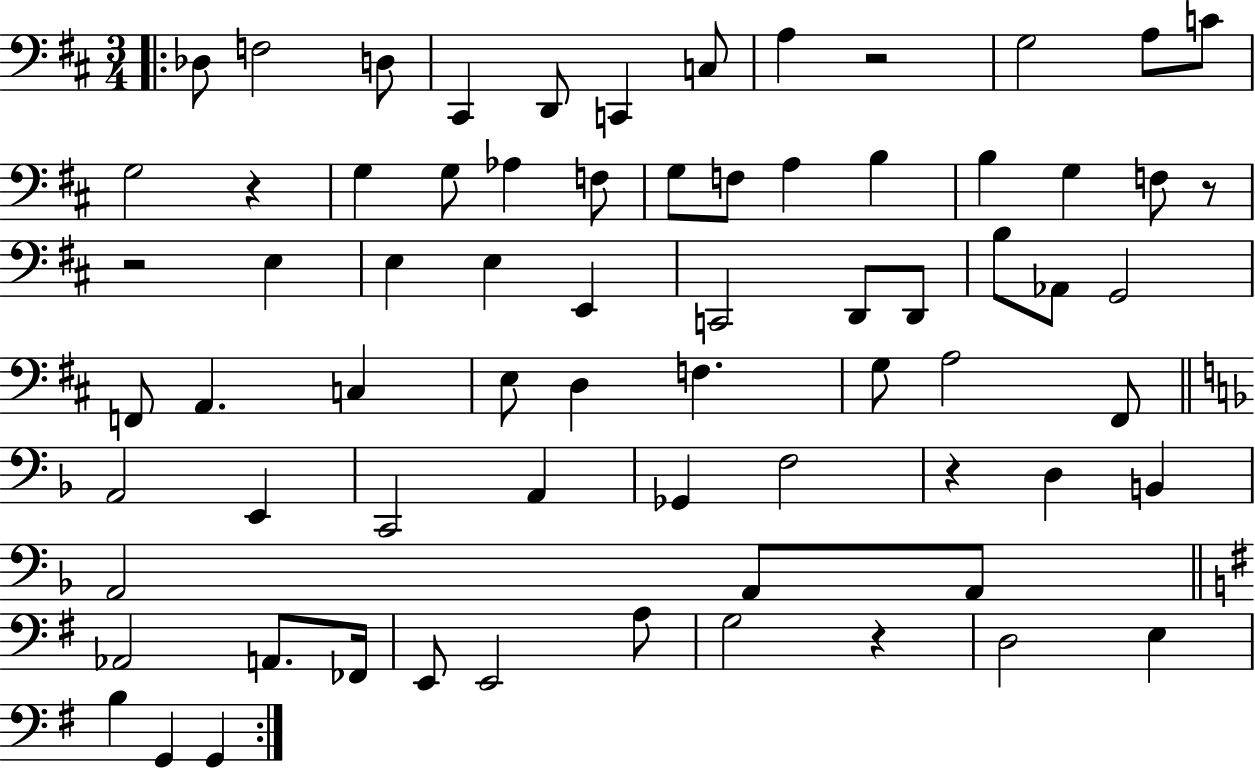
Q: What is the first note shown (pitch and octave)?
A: Db3